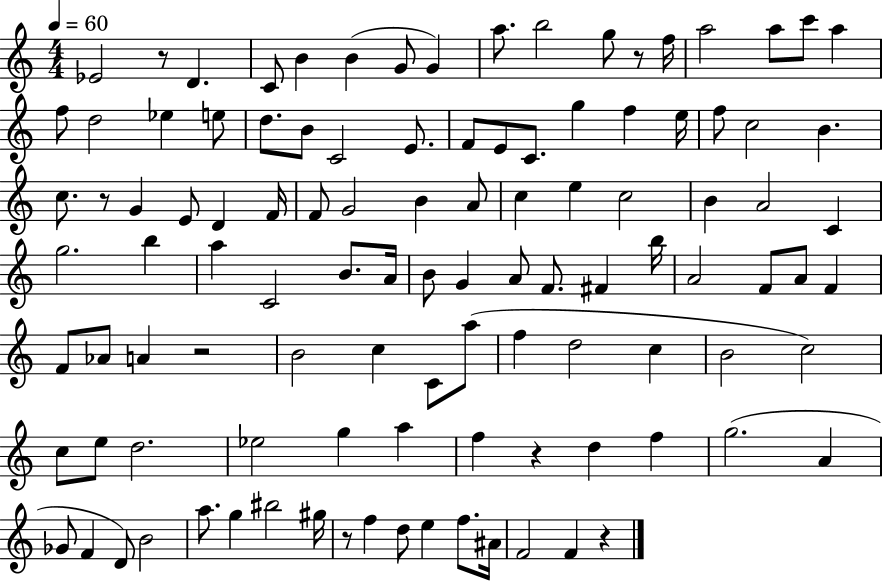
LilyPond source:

{
  \clef treble
  \numericTimeSignature
  \time 4/4
  \key c \major
  \tempo 4 = 60
  ees'2 r8 d'4. | c'8 b'4 b'4( g'8 g'4) | a''8. b''2 g''8 r8 f''16 | a''2 a''8 c'''8 a''4 | \break f''8 d''2 ees''4 e''8 | d''8. b'8 c'2 e'8. | f'8 e'8 c'8. g''4 f''4 e''16 | f''8 c''2 b'4. | \break c''8. r8 g'4 e'8 d'4 f'16 | f'8 g'2 b'4 a'8 | c''4 e''4 c''2 | b'4 a'2 c'4 | \break g''2. b''4 | a''4 c'2 b'8. a'16 | b'8 g'4 a'8 f'8. fis'4 b''16 | a'2 f'8 a'8 f'4 | \break f'8 aes'8 a'4 r2 | b'2 c''4 c'8 a''8( | f''4 d''2 c''4 | b'2 c''2) | \break c''8 e''8 d''2. | ees''2 g''4 a''4 | f''4 r4 d''4 f''4 | g''2.( a'4 | \break ges'8 f'4 d'8) b'2 | a''8. g''4 bis''2 gis''16 | r8 f''4 d''8 e''4 f''8. ais'16 | f'2 f'4 r4 | \break \bar "|."
}